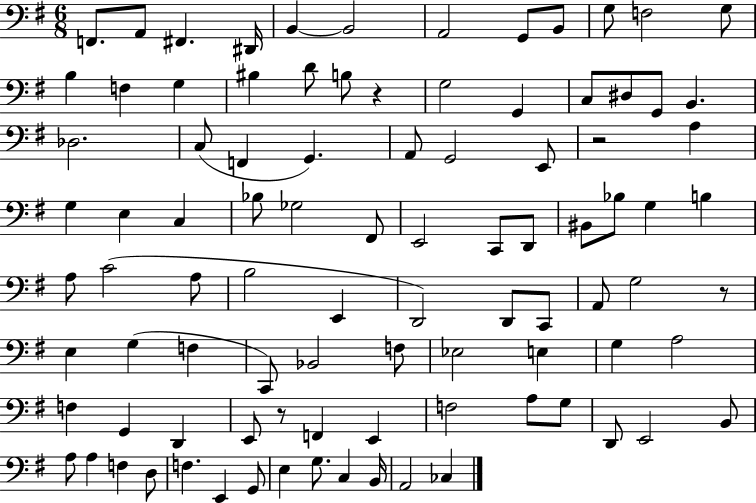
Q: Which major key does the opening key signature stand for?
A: G major